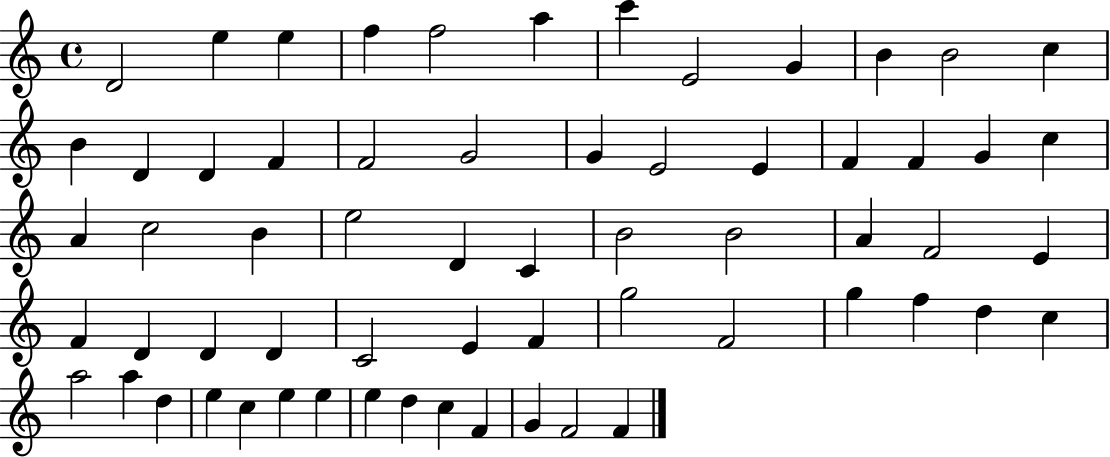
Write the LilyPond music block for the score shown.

{
  \clef treble
  \time 4/4
  \defaultTimeSignature
  \key c \major
  d'2 e''4 e''4 | f''4 f''2 a''4 | c'''4 e'2 g'4 | b'4 b'2 c''4 | \break b'4 d'4 d'4 f'4 | f'2 g'2 | g'4 e'2 e'4 | f'4 f'4 g'4 c''4 | \break a'4 c''2 b'4 | e''2 d'4 c'4 | b'2 b'2 | a'4 f'2 e'4 | \break f'4 d'4 d'4 d'4 | c'2 e'4 f'4 | g''2 f'2 | g''4 f''4 d''4 c''4 | \break a''2 a''4 d''4 | e''4 c''4 e''4 e''4 | e''4 d''4 c''4 f'4 | g'4 f'2 f'4 | \break \bar "|."
}